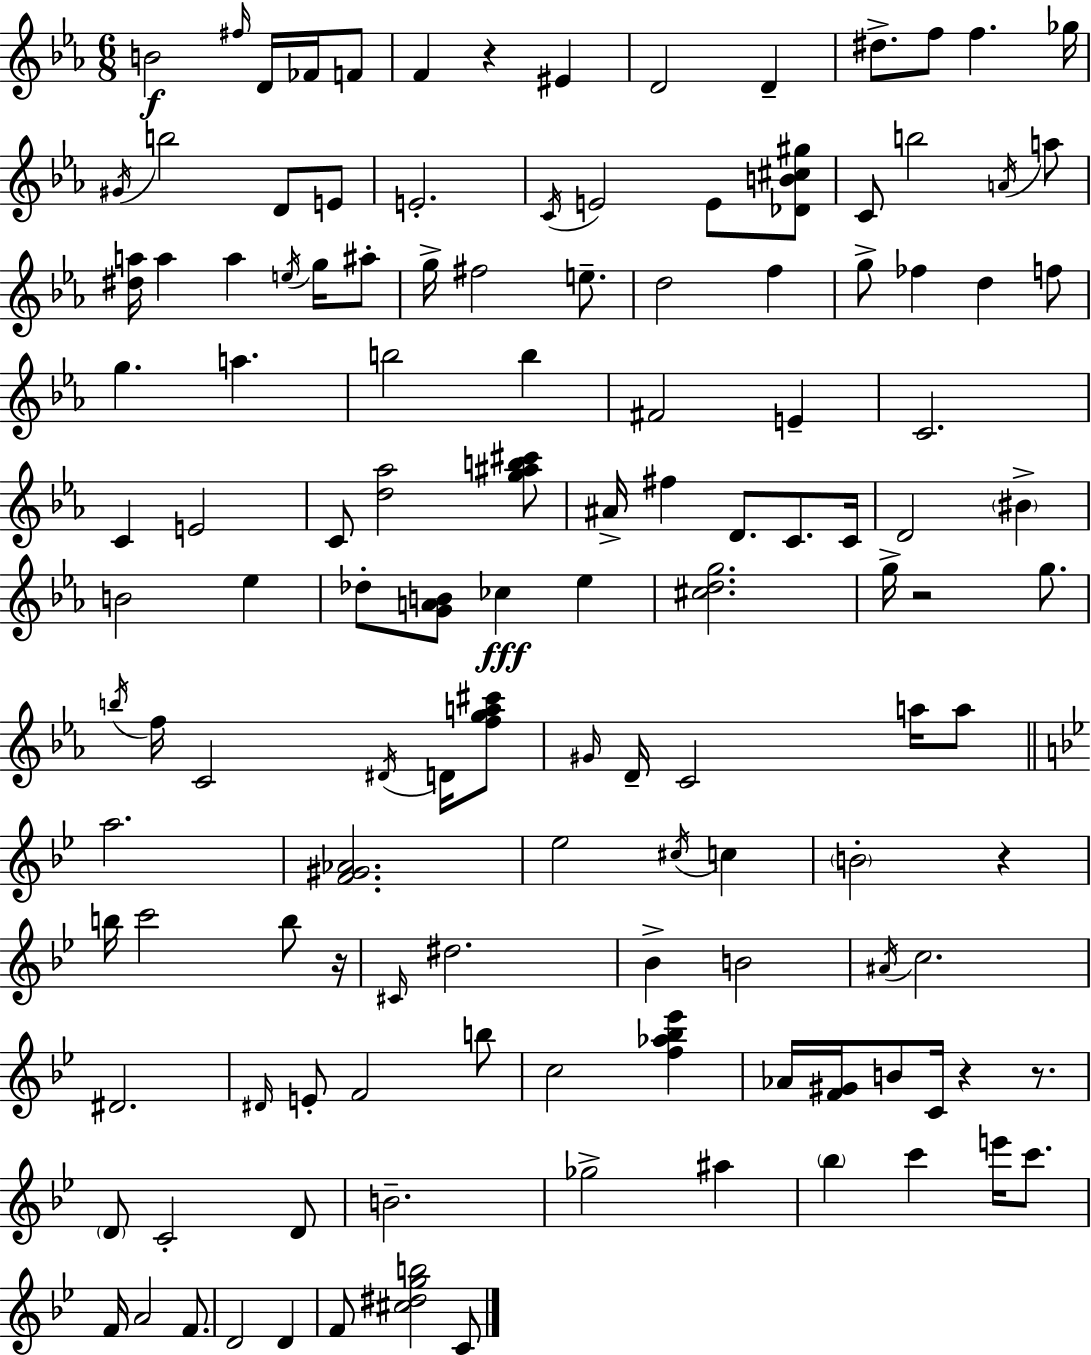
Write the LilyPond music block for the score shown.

{
  \clef treble
  \numericTimeSignature
  \time 6/8
  \key c \minor
  b'2\f \grace { fis''16 } d'16 fes'16 f'8 | f'4 r4 eis'4 | d'2 d'4-- | dis''8.-> f''8 f''4. ges''16 | \break \acciaccatura { gis'16 } b''2 d'8 e'8 | e'2.-. | \acciaccatura { c'16 } e'2 e'8 <des' b' cis'' gis''>8 | c'8 b''2 \acciaccatura { a'16 } a''8 | \break <dis'' a''>16 a''4 a''4 \acciaccatura { e''16 } g''16 ais''8-. | g''16-> fis''2 e''8.-- | d''2 f''4 | g''8-> fes''4 d''4 f''8 | \break g''4. a''4. | b''2 b''4 | fis'2 e'4-- | c'2. | \break c'4 e'2 | c'8 <d'' aes''>2 <g'' ais'' b'' cis'''>8 | ais'16-> fis''4 d'8. c'8. c'16 | d'2 \parenthesize bis'4-> | \break b'2 ees''4 | des''8-. <g' a' b'>8 ces''4\fff ees''4 | <cis'' d'' g''>2. | g''16-> r2 g''8. | \break \acciaccatura { b''16 } f''16 c'2 \acciaccatura { dis'16 } d'16 <f'' g'' a'' cis'''>8 | \grace { gis'16 } d'16-- c'2 a''16 a''8 | \bar "||" \break \key bes \major a''2. | <f' gis' aes'>2. | ees''2 \acciaccatura { cis''16 } c''4 | \parenthesize b'2-. r4 | \break b''16 c'''2 b''8 r16 | \grace { cis'16 } dis''2. | bes'4-> b'2 | \acciaccatura { ais'16 } c''2. | \break dis'2. | \grace { dis'16 } e'8-. f'2 b''8 | c''2 <f'' aes'' bes'' ees'''>4 | aes'16 <f' gis'>16 b'8 c'16 r4 r8. | \break \parenthesize d'8 c'2-. d'8 | b'2.-- | ges''2-> ais''4 | \parenthesize bes''4 c'''4 e'''16 c'''8. | \break f'16 a'2 f'8. | d'2 d'4 | f'8 <cis'' dis'' g'' b''>2 c'8 | \bar "|."
}